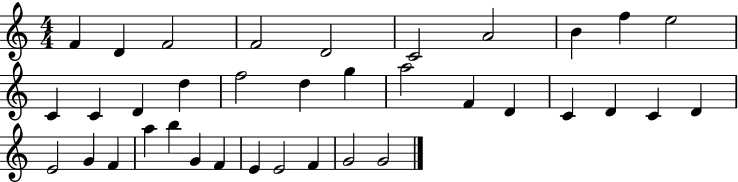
F4/q D4/q F4/h F4/h D4/h C4/h A4/h B4/q F5/q E5/h C4/q C4/q D4/q D5/q F5/h D5/q G5/q A5/h F4/q D4/q C4/q D4/q C4/q D4/q E4/h G4/q F4/q A5/q B5/q G4/q F4/q E4/q E4/h F4/q G4/h G4/h